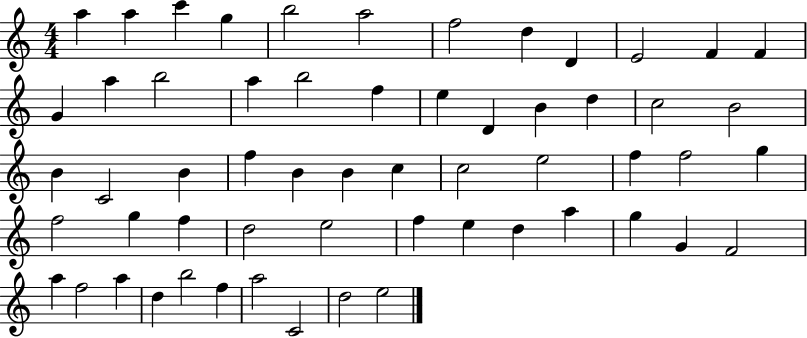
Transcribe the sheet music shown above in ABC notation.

X:1
T:
M:4/4
L:1/8
K:C
a2 a2 c'2 g2 | b4 a4 | f4 d2 D2 | E4 F2 F2 |
G2 a2 b4 | a2 b4 f2 | e2 D2 B2 d2 | c4 B4 |
B2 C4 B2 | f2 B2 B2 c2 | c4 e4 | f2 f4 g2 |
f4 g2 f2 | d4 e4 | f2 e2 d2 a2 | g2 G2 F4 |
a2 f4 a2 | d2 b4 f2 | a4 C4 | d4 e4 |]